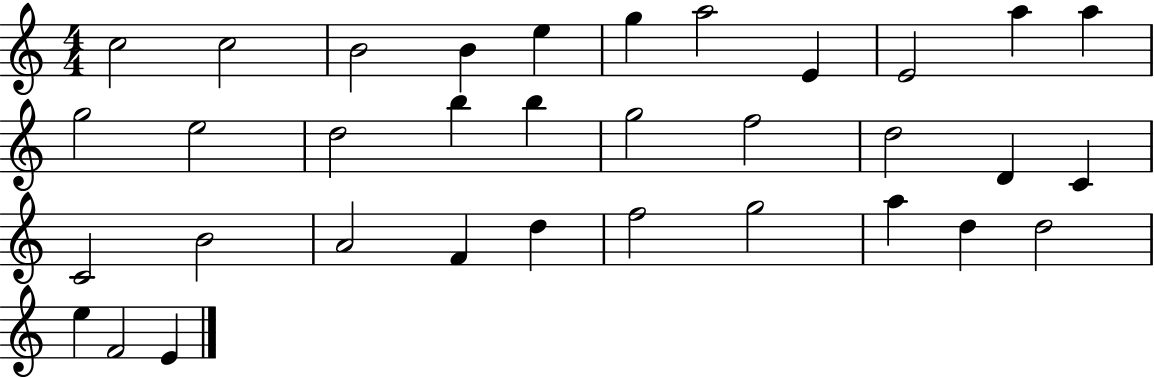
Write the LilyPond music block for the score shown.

{
  \clef treble
  \numericTimeSignature
  \time 4/4
  \key c \major
  c''2 c''2 | b'2 b'4 e''4 | g''4 a''2 e'4 | e'2 a''4 a''4 | \break g''2 e''2 | d''2 b''4 b''4 | g''2 f''2 | d''2 d'4 c'4 | \break c'2 b'2 | a'2 f'4 d''4 | f''2 g''2 | a''4 d''4 d''2 | \break e''4 f'2 e'4 | \bar "|."
}